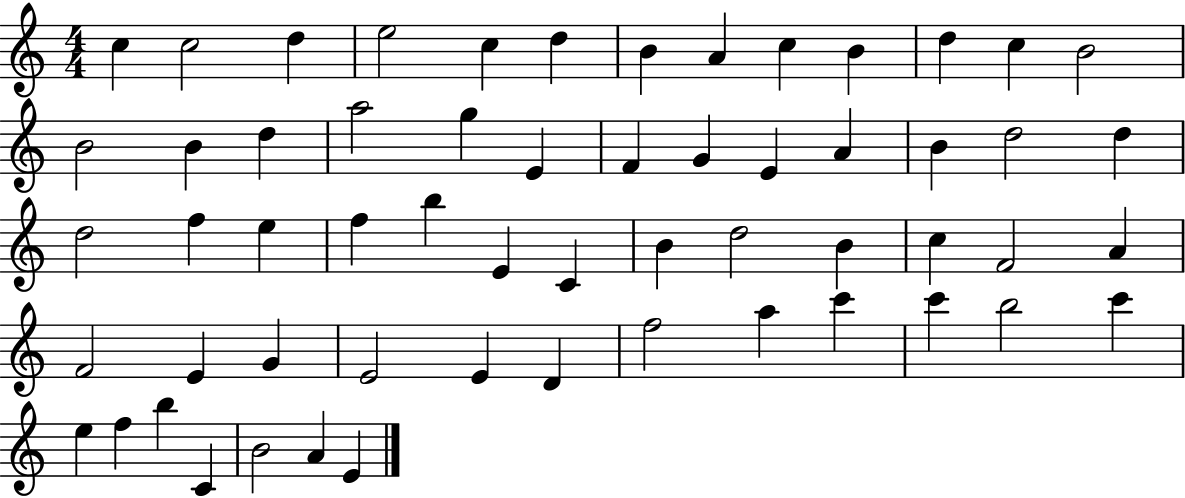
{
  \clef treble
  \numericTimeSignature
  \time 4/4
  \key c \major
  c''4 c''2 d''4 | e''2 c''4 d''4 | b'4 a'4 c''4 b'4 | d''4 c''4 b'2 | \break b'2 b'4 d''4 | a''2 g''4 e'4 | f'4 g'4 e'4 a'4 | b'4 d''2 d''4 | \break d''2 f''4 e''4 | f''4 b''4 e'4 c'4 | b'4 d''2 b'4 | c''4 f'2 a'4 | \break f'2 e'4 g'4 | e'2 e'4 d'4 | f''2 a''4 c'''4 | c'''4 b''2 c'''4 | \break e''4 f''4 b''4 c'4 | b'2 a'4 e'4 | \bar "|."
}